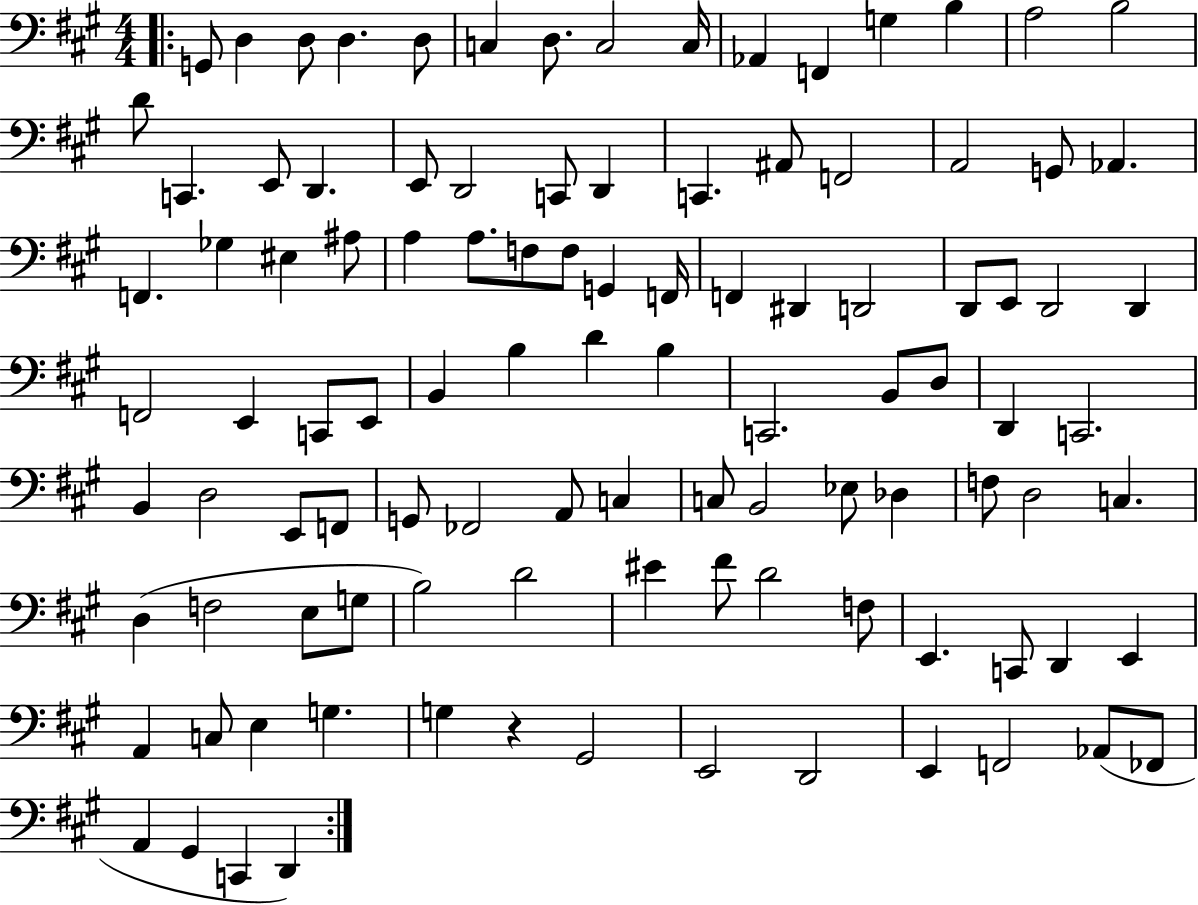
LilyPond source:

{
  \clef bass
  \numericTimeSignature
  \time 4/4
  \key a \major
  \repeat volta 2 { \bar ".|:" g,8 d4 d8 d4. d8 | c4 d8. c2 c16 | aes,4 f,4 g4 b4 | a2 b2 | \break d'8 c,4. e,8 d,4. | e,8 d,2 c,8 d,4 | c,4. ais,8 f,2 | a,2 g,8 aes,4. | \break f,4. ges4 eis4 ais8 | a4 a8. f8 f8 g,4 f,16 | f,4 dis,4 d,2 | d,8 e,8 d,2 d,4 | \break f,2 e,4 c,8 e,8 | b,4 b4 d'4 b4 | c,2. b,8 d8 | d,4 c,2. | \break b,4 d2 e,8 f,8 | g,8 fes,2 a,8 c4 | c8 b,2 ees8 des4 | f8 d2 c4. | \break d4( f2 e8 g8 | b2) d'2 | eis'4 fis'8 d'2 f8 | e,4. c,8 d,4 e,4 | \break a,4 c8 e4 g4. | g4 r4 gis,2 | e,2 d,2 | e,4 f,2 aes,8( fes,8 | \break a,4 gis,4 c,4 d,4) | }
}